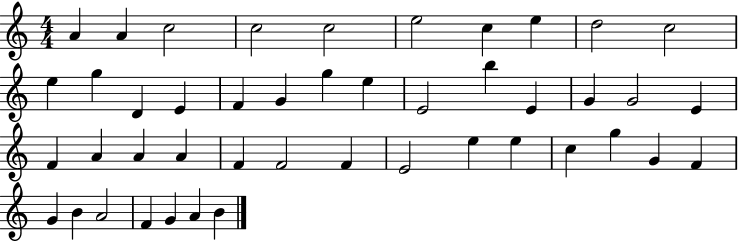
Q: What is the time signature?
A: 4/4